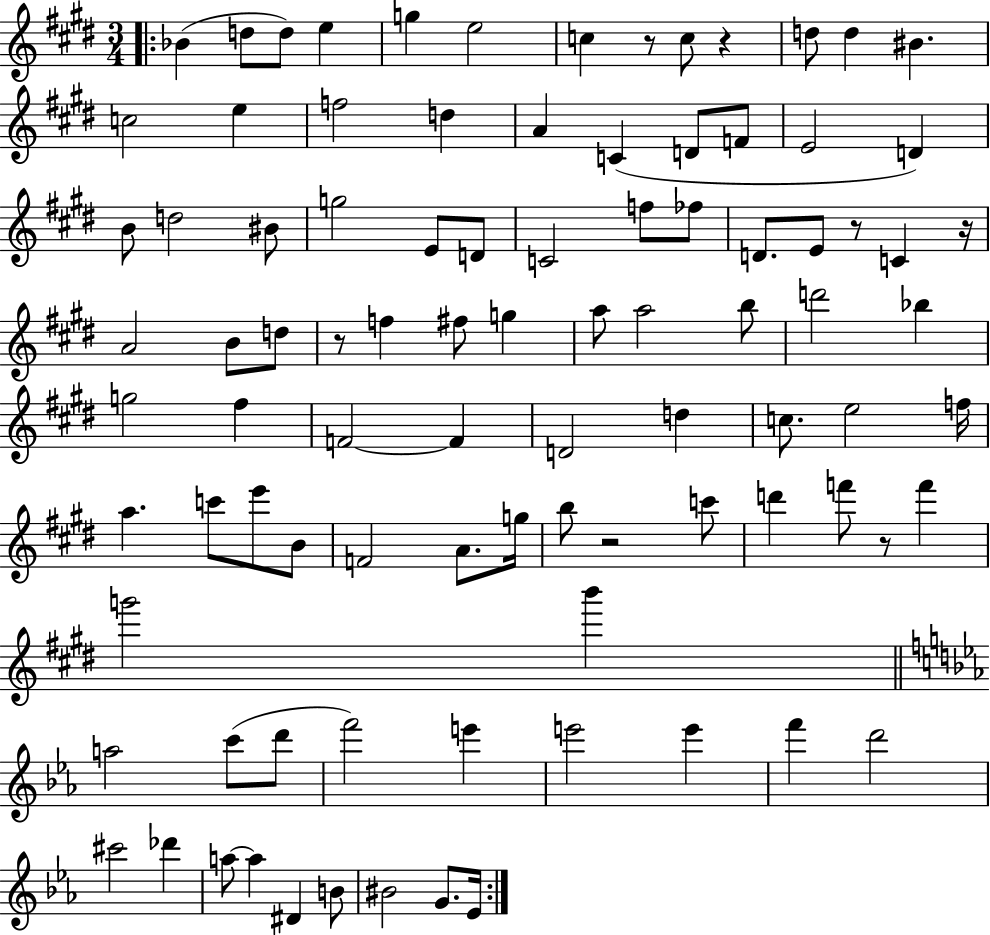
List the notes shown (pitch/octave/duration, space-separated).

Bb4/q D5/e D5/e E5/q G5/q E5/h C5/q R/e C5/e R/q D5/e D5/q B#4/q. C5/h E5/q F5/h D5/q A4/q C4/q D4/e F4/e E4/h D4/q B4/e D5/h B#4/e G5/h E4/e D4/e C4/h F5/e Fb5/e D4/e. E4/e R/e C4/q R/s A4/h B4/e D5/e R/e F5/q F#5/e G5/q A5/e A5/h B5/e D6/h Bb5/q G5/h F#5/q F4/h F4/q D4/h D5/q C5/e. E5/h F5/s A5/q. C6/e E6/e B4/e F4/h A4/e. G5/s B5/e R/h C6/e D6/q F6/e R/e F6/q G6/h B6/q A5/h C6/e D6/e F6/h E6/q E6/h E6/q F6/q D6/h C#6/h Db6/q A5/e A5/q D#4/q B4/e B#4/h G4/e. Eb4/s